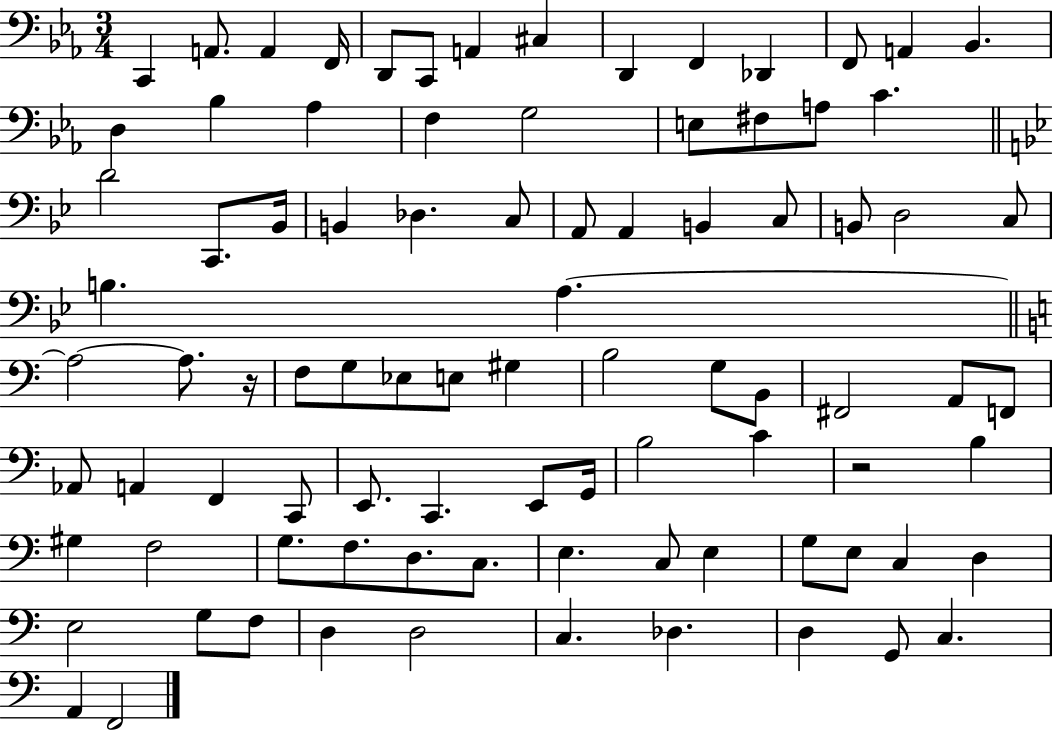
{
  \clef bass
  \numericTimeSignature
  \time 3/4
  \key ees \major
  c,4 a,8. a,4 f,16 | d,8 c,8 a,4 cis4 | d,4 f,4 des,4 | f,8 a,4 bes,4. | \break d4 bes4 aes4 | f4 g2 | e8 fis8 a8 c'4. | \bar "||" \break \key bes \major d'2 c,8. bes,16 | b,4 des4. c8 | a,8 a,4 b,4 c8 | b,8 d2 c8 | \break b4. a4.~ | \bar "||" \break \key a \minor a2~ a8. r16 | f8 g8 ees8 e8 gis4 | b2 g8 b,8 | fis,2 a,8 f,8 | \break aes,8 a,4 f,4 c,8 | e,8. c,4. e,8 g,16 | b2 c'4 | r2 b4 | \break gis4 f2 | g8. f8. d8. c8. | e4. c8 e4 | g8 e8 c4 d4 | \break e2 g8 f8 | d4 d2 | c4. des4. | d4 g,8 c4. | \break a,4 f,2 | \bar "|."
}